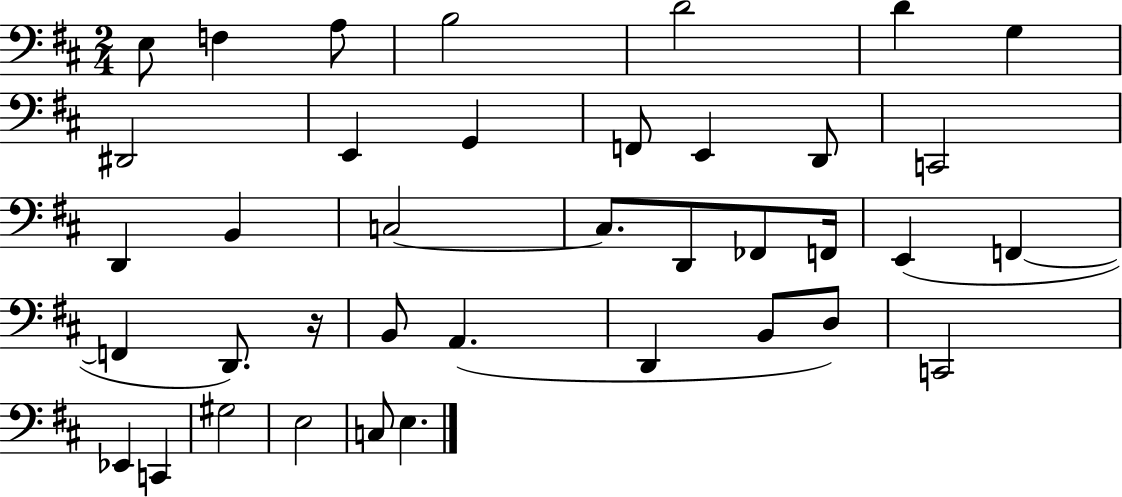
X:1
T:
M:2/4
L:1/8
K:D clef=bass
E, =F,2 A, | B,4 | D4 | D2 G,2 |
^D,,4 | E,,2 G,,2 | =F,, E,,2 D,, | =C,,4 |
D,,2 B,,2 | =C,4- | =C,3/2 D,, _F,, =F,,/2 | (E,,2 =F,,2- |
=F,,2 D,,3/2) z/2 | B,, (A,,3 | D,,2 B,, D,) | =C,,4 |
_E,,2 =C,,2 | ^G,4 | E,4 | =C, E,3 |]